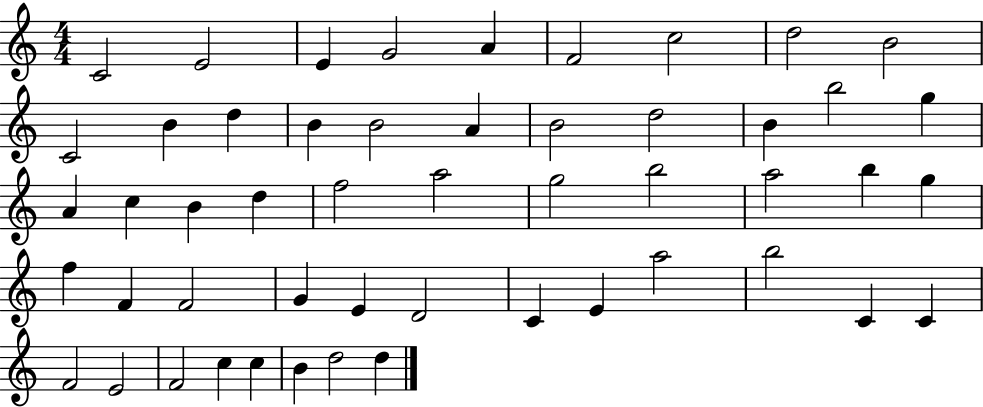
C4/h E4/h E4/q G4/h A4/q F4/h C5/h D5/h B4/h C4/h B4/q D5/q B4/q B4/h A4/q B4/h D5/h B4/q B5/h G5/q A4/q C5/q B4/q D5/q F5/h A5/h G5/h B5/h A5/h B5/q G5/q F5/q F4/q F4/h G4/q E4/q D4/h C4/q E4/q A5/h B5/h C4/q C4/q F4/h E4/h F4/h C5/q C5/q B4/q D5/h D5/q